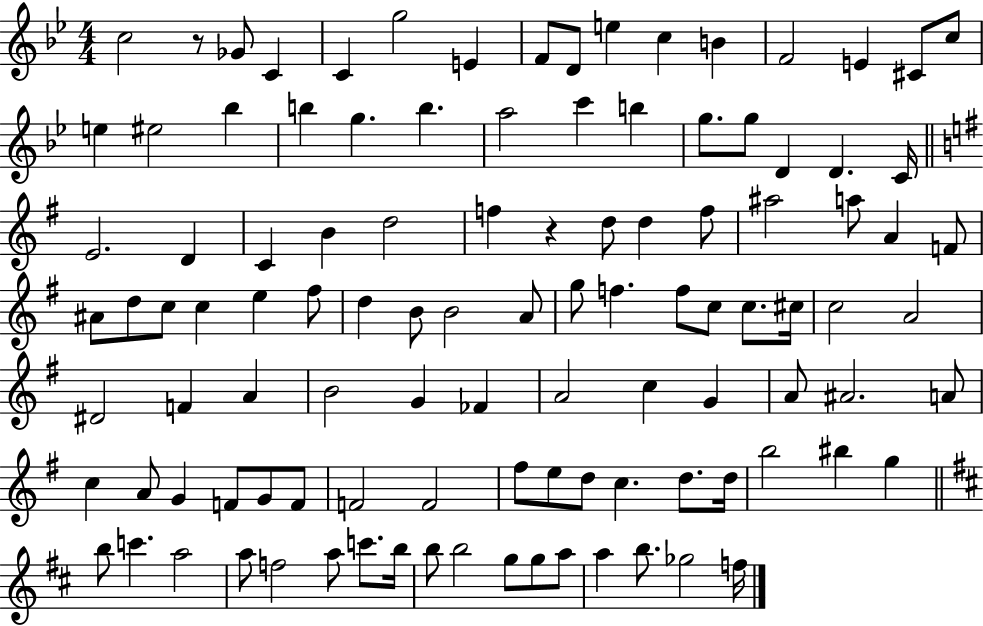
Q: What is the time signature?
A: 4/4